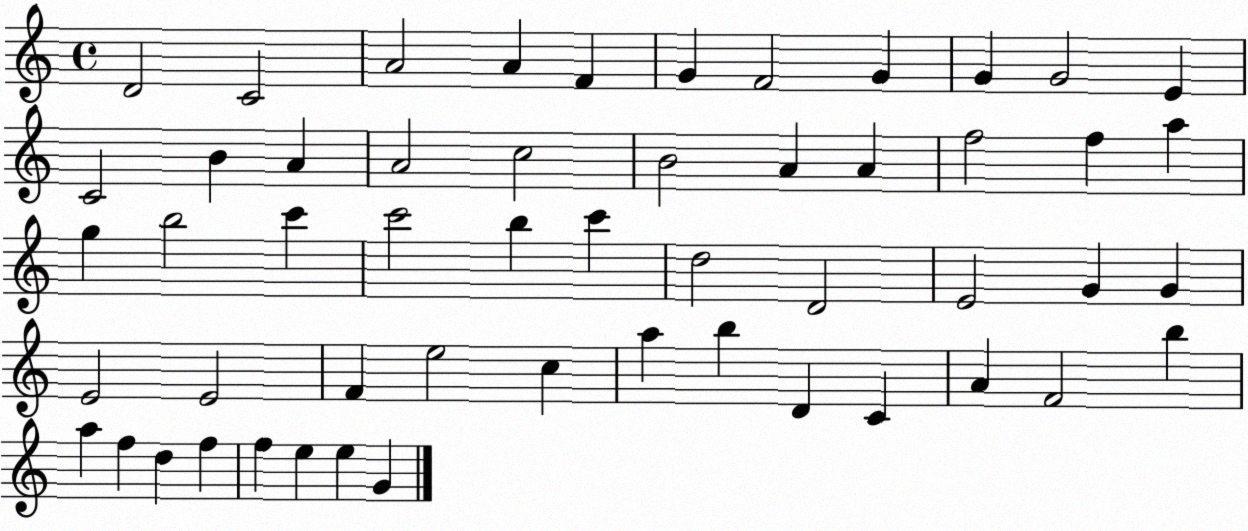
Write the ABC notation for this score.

X:1
T:
M:C
L:1/8
K:C
D4 C4 | A4 A2 F2 | G2 F4 G2 | G2 G4 E2 |
C4 B2 A2 | A4 c4 | B4 A2 A2 | f4 f2 a2 |
g2 b4 c'2 | c'4 b2 c'2 | d4 D4 | E4 G2 G2 |
E4 E4 | F2 e4 c2 | a2 b2 D2 C2 | A2 F4 b2 |
a2 f2 d2 f2 | f2 e2 e2 G2 |]